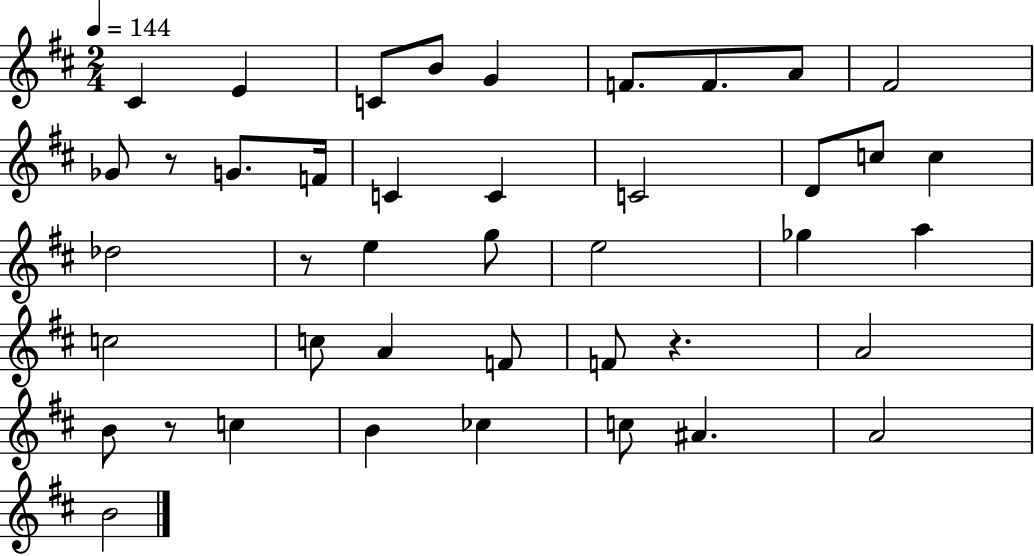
X:1
T:
M:2/4
L:1/8
Q:1/4=144
K:D
C2 E2 | =C B G2 | =F3/2 =F3/2 A | F4 |
_G z =G3/2 =F/2 | =C2 =C2 | =C4 | D =c =c2 |
_d4 | z e2 g | e4 | _g2 a2 |
=c4 | =c A2 =F | =F z3 | A4 |
B z =c2 | B2 _c2 | =c ^A3 | A4 |
B4 |]